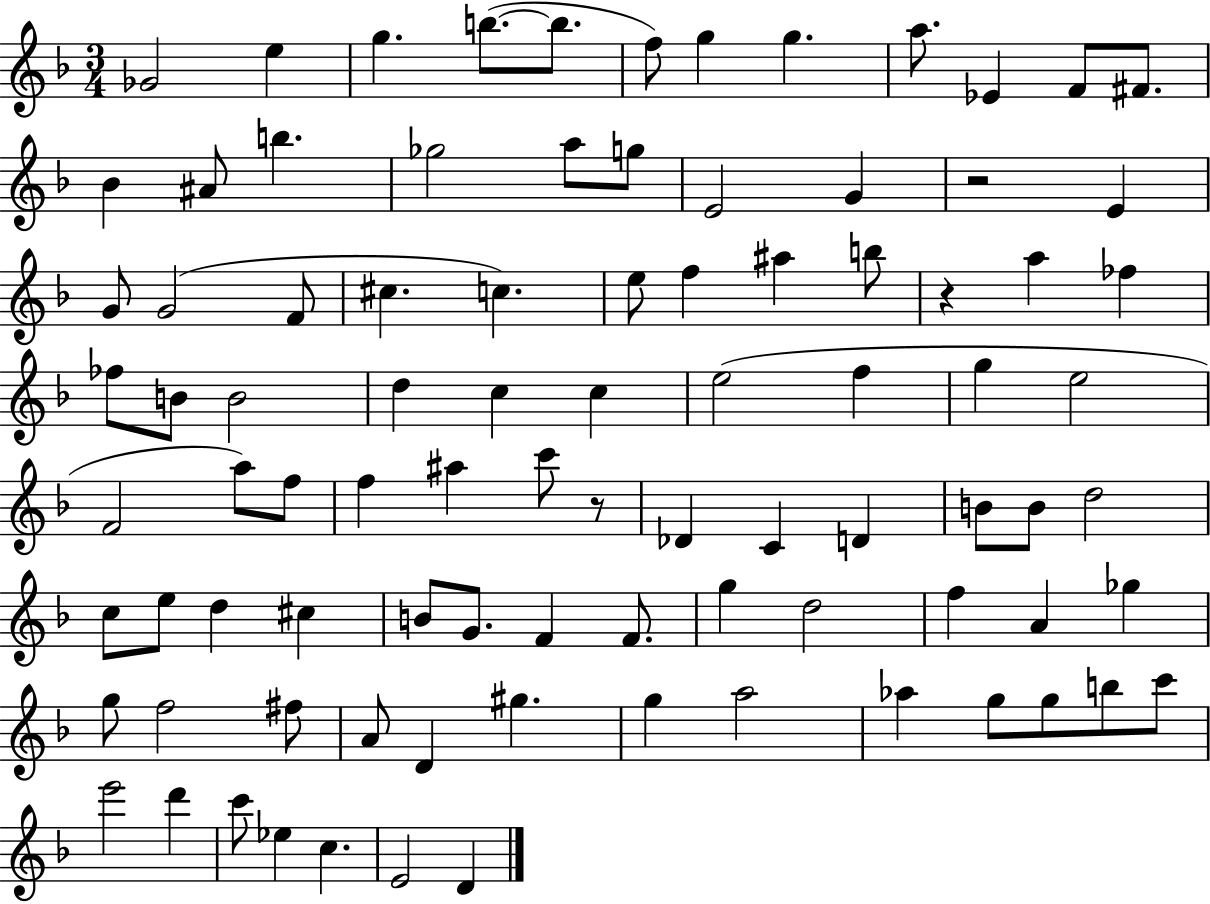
X:1
T:
M:3/4
L:1/8
K:F
_G4 e2 | g3 (=b3/2- =b3/2 | f) g2 g3 | a3/2 _E2 F ^F3/2 |
B2 ^A =b3 | _g4 a =g | E4 G2 | z4 E2 |
G (G4 F | ^c3 =c3) | e f2 ^a2 =b | z2 a2 _f2 |
_f =B =B4 | d2 c2 c2 | (e4 f2 | g2 e4 |
F4 a) f | f2 ^a2 c' z | _D2 C2 =D2 | =B =B d4 |
c e d2 ^c2 | =B G3/2 F2 F3/2 | g2 d4 | f2 A2 _g2 |
g f4 ^f | A D2 ^g3 | g2 a4 | _a2 g g =b c' |
e'4 d'2 | c' _e2 c3 | E4 D2 |]